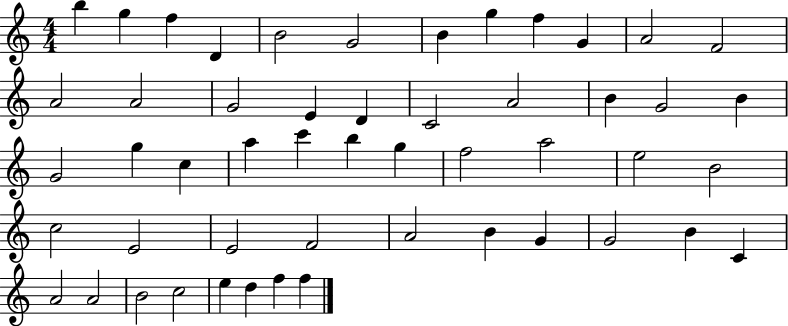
X:1
T:
M:4/4
L:1/8
K:C
b2 g2 f2 D2 | B4 G4 | B2 g2 f2 G2 | A4 F4 |
A4 A4 | G4 E2 D2 | C4 A4 | B2 G4 B2 |
G4 g2 c2 | a2 c'2 b2 g2 | f4 a4 | e4 B4 |
c4 E4 | E4 F4 | A4 B2 G2 | G4 B2 C2 |
A4 A4 | B4 c4 | e2 d2 f2 f2 |]